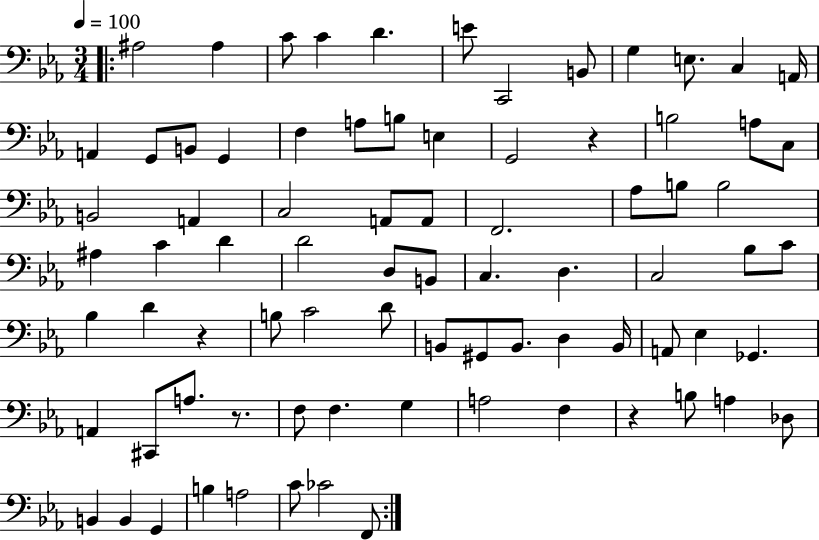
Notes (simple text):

A#3/h A#3/q C4/e C4/q D4/q. E4/e C2/h B2/e G3/q E3/e. C3/q A2/s A2/q G2/e B2/e G2/q F3/q A3/e B3/e E3/q G2/h R/q B3/h A3/e C3/e B2/h A2/q C3/h A2/e A2/e F2/h. Ab3/e B3/e B3/h A#3/q C4/q D4/q D4/h D3/e B2/e C3/q. D3/q. C3/h Bb3/e C4/e Bb3/q D4/q R/q B3/e C4/h D4/e B2/e G#2/e B2/e. D3/q B2/s A2/e Eb3/q Gb2/q. A2/q C#2/e A3/e. R/e. F3/e F3/q. G3/q A3/h F3/q R/q B3/e A3/q Db3/e B2/q B2/q G2/q B3/q A3/h C4/e Cb4/h F2/e